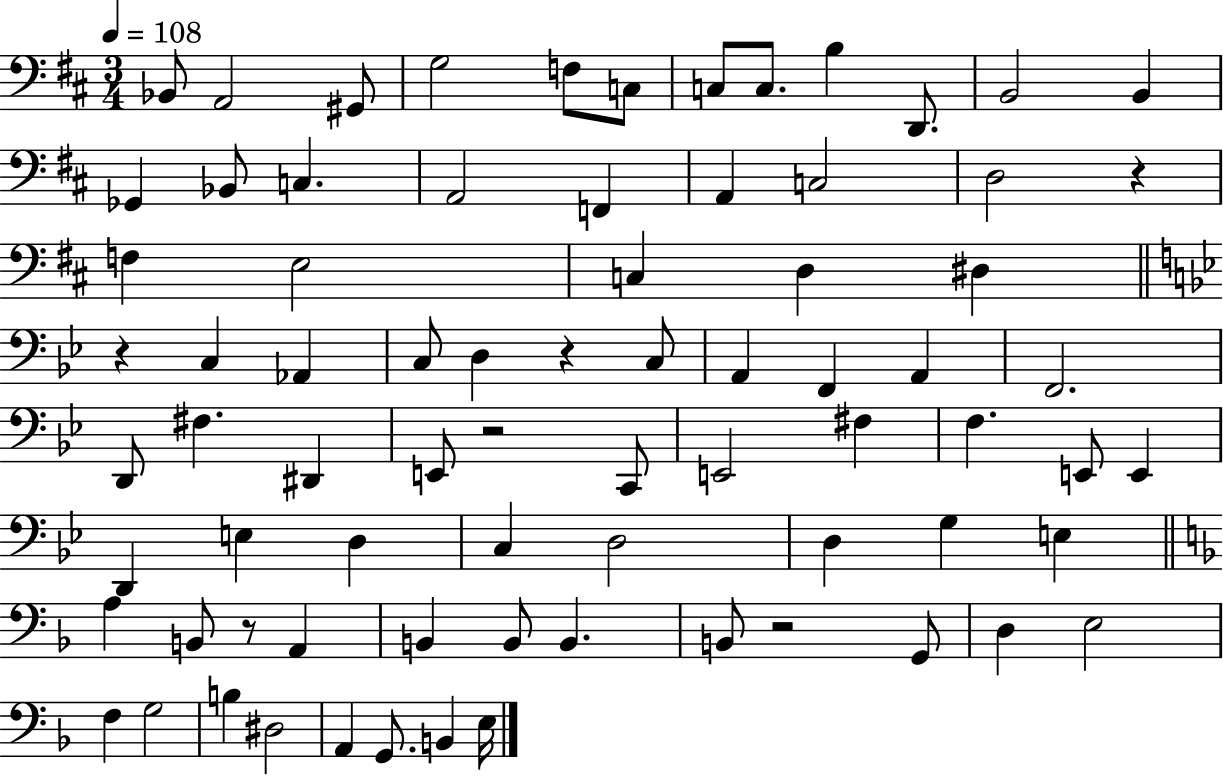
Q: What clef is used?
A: bass